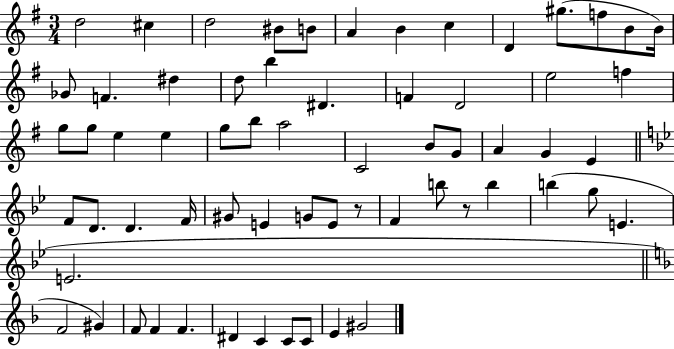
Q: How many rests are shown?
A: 2